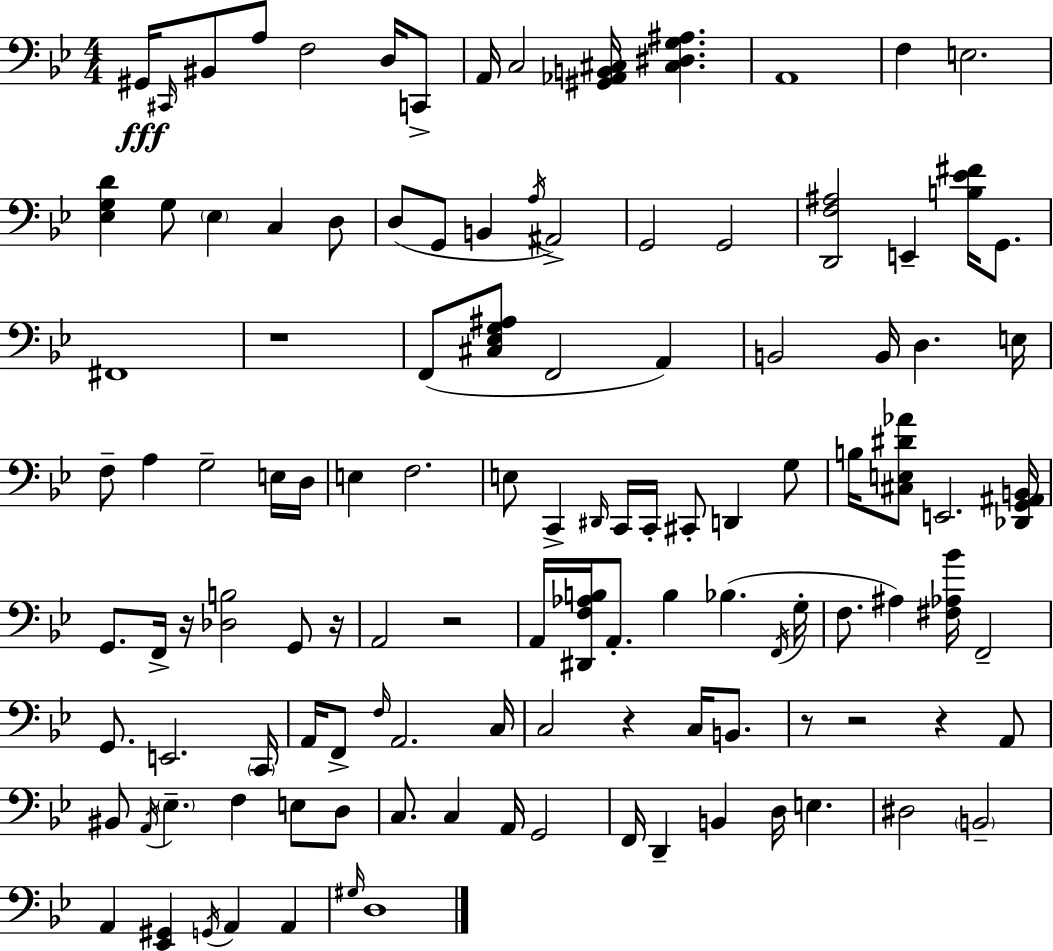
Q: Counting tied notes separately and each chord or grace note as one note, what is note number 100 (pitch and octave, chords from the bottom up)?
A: D3